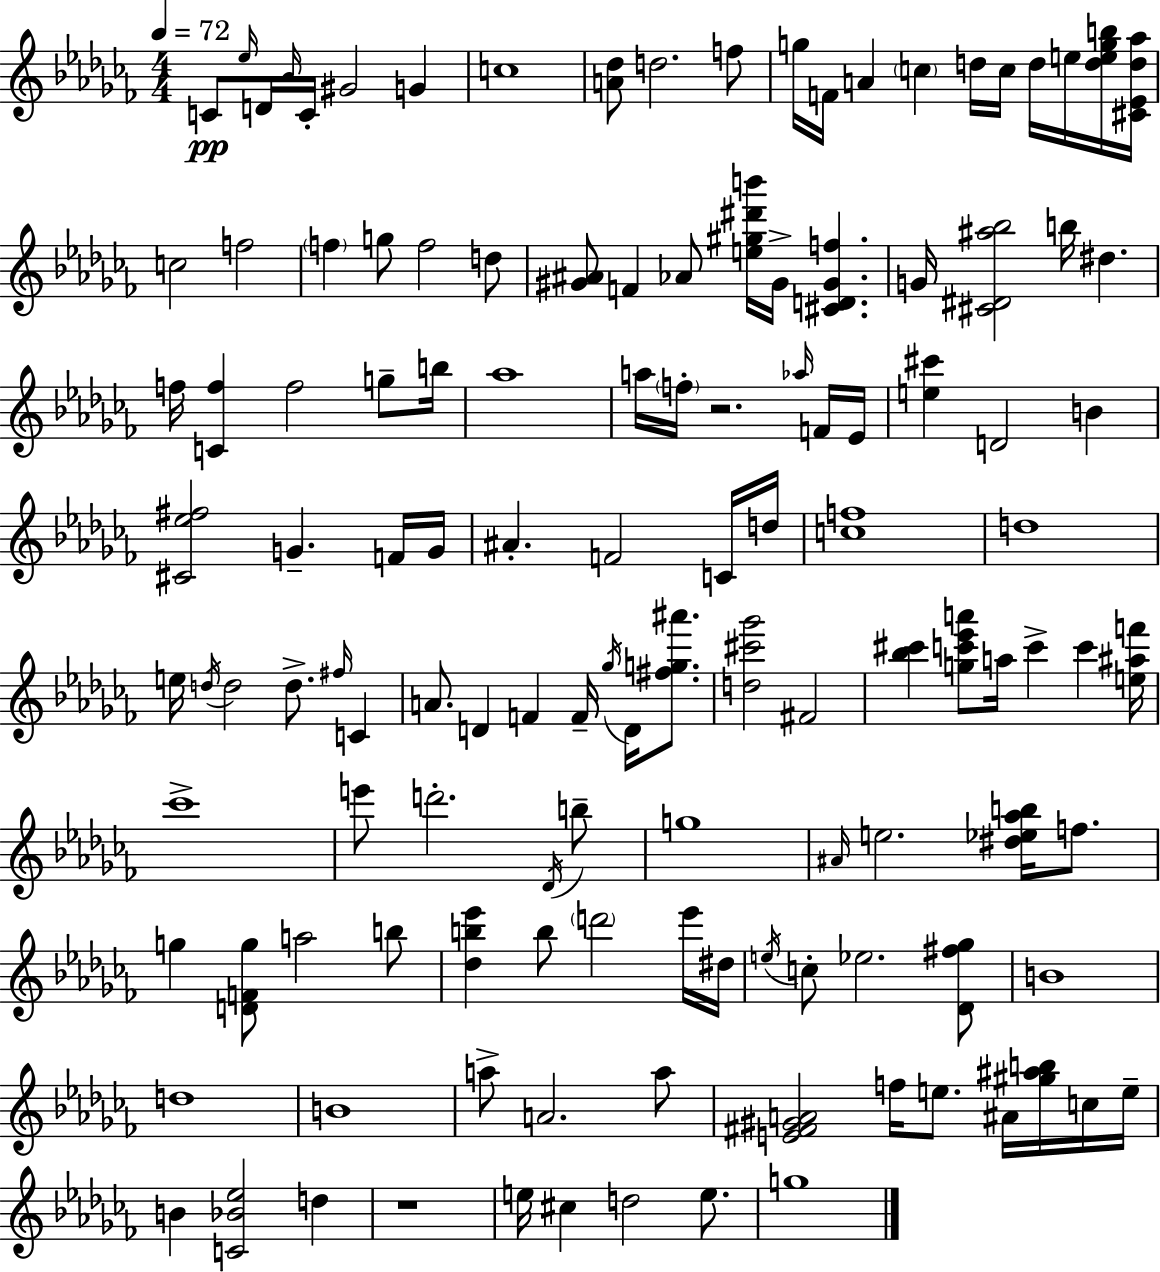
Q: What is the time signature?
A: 4/4